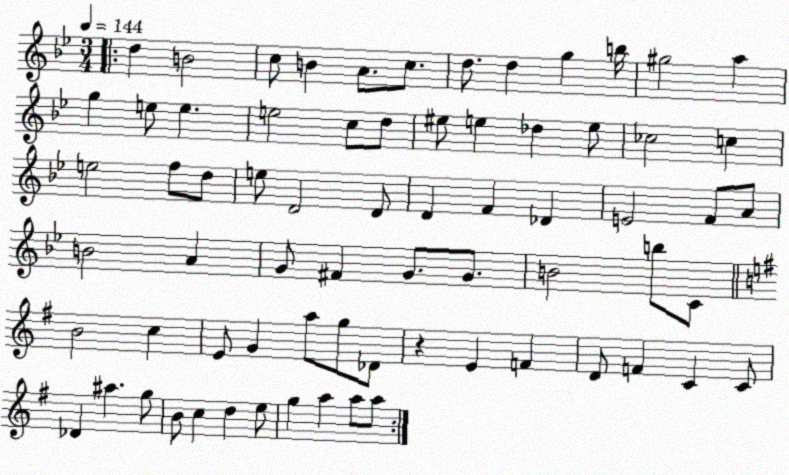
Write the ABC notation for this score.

X:1
T:
M:3/4
L:1/8
Q:1/4=144
K:Bb
|: d2 =B4 | c =B2 A3/2 c3/2 | d3/2 d2 g2 =b/2 | ^g4 a2 |
g2 =e =e3 | =e4 c d | ^e =e2 _d2 =e | _c4 =c2 |
=e4 f d | =e D4 D | D2 F2 _D2 | =E4 F A |
=B4 A2 | G ^F2 G3/2 G3/2 | =B4 =b C ||
K:Em
B4 c2 | E G2 a g _D | z2 E2 =F2 | D =F2 C2 C |
_D2 ^a3 g | B c2 d2 e | g2 a2 a a :|